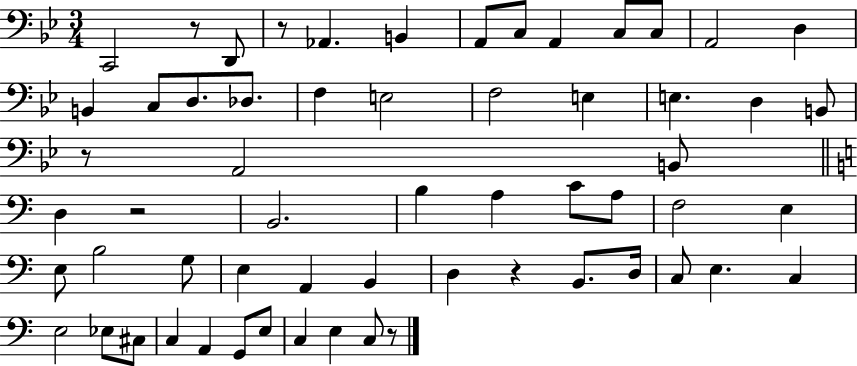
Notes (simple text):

C2/h R/e D2/e R/e Ab2/q. B2/q A2/e C3/e A2/q C3/e C3/e A2/h D3/q B2/q C3/e D3/e. Db3/e. F3/q E3/h F3/h E3/q E3/q. D3/q B2/e R/e A2/h B2/e D3/q R/h B2/h. B3/q A3/q C4/e A3/e F3/h E3/q E3/e B3/h G3/e E3/q A2/q B2/q D3/q R/q B2/e. D3/s C3/e E3/q. C3/q E3/h Eb3/e C#3/e C3/q A2/q G2/e E3/e C3/q E3/q C3/e R/e